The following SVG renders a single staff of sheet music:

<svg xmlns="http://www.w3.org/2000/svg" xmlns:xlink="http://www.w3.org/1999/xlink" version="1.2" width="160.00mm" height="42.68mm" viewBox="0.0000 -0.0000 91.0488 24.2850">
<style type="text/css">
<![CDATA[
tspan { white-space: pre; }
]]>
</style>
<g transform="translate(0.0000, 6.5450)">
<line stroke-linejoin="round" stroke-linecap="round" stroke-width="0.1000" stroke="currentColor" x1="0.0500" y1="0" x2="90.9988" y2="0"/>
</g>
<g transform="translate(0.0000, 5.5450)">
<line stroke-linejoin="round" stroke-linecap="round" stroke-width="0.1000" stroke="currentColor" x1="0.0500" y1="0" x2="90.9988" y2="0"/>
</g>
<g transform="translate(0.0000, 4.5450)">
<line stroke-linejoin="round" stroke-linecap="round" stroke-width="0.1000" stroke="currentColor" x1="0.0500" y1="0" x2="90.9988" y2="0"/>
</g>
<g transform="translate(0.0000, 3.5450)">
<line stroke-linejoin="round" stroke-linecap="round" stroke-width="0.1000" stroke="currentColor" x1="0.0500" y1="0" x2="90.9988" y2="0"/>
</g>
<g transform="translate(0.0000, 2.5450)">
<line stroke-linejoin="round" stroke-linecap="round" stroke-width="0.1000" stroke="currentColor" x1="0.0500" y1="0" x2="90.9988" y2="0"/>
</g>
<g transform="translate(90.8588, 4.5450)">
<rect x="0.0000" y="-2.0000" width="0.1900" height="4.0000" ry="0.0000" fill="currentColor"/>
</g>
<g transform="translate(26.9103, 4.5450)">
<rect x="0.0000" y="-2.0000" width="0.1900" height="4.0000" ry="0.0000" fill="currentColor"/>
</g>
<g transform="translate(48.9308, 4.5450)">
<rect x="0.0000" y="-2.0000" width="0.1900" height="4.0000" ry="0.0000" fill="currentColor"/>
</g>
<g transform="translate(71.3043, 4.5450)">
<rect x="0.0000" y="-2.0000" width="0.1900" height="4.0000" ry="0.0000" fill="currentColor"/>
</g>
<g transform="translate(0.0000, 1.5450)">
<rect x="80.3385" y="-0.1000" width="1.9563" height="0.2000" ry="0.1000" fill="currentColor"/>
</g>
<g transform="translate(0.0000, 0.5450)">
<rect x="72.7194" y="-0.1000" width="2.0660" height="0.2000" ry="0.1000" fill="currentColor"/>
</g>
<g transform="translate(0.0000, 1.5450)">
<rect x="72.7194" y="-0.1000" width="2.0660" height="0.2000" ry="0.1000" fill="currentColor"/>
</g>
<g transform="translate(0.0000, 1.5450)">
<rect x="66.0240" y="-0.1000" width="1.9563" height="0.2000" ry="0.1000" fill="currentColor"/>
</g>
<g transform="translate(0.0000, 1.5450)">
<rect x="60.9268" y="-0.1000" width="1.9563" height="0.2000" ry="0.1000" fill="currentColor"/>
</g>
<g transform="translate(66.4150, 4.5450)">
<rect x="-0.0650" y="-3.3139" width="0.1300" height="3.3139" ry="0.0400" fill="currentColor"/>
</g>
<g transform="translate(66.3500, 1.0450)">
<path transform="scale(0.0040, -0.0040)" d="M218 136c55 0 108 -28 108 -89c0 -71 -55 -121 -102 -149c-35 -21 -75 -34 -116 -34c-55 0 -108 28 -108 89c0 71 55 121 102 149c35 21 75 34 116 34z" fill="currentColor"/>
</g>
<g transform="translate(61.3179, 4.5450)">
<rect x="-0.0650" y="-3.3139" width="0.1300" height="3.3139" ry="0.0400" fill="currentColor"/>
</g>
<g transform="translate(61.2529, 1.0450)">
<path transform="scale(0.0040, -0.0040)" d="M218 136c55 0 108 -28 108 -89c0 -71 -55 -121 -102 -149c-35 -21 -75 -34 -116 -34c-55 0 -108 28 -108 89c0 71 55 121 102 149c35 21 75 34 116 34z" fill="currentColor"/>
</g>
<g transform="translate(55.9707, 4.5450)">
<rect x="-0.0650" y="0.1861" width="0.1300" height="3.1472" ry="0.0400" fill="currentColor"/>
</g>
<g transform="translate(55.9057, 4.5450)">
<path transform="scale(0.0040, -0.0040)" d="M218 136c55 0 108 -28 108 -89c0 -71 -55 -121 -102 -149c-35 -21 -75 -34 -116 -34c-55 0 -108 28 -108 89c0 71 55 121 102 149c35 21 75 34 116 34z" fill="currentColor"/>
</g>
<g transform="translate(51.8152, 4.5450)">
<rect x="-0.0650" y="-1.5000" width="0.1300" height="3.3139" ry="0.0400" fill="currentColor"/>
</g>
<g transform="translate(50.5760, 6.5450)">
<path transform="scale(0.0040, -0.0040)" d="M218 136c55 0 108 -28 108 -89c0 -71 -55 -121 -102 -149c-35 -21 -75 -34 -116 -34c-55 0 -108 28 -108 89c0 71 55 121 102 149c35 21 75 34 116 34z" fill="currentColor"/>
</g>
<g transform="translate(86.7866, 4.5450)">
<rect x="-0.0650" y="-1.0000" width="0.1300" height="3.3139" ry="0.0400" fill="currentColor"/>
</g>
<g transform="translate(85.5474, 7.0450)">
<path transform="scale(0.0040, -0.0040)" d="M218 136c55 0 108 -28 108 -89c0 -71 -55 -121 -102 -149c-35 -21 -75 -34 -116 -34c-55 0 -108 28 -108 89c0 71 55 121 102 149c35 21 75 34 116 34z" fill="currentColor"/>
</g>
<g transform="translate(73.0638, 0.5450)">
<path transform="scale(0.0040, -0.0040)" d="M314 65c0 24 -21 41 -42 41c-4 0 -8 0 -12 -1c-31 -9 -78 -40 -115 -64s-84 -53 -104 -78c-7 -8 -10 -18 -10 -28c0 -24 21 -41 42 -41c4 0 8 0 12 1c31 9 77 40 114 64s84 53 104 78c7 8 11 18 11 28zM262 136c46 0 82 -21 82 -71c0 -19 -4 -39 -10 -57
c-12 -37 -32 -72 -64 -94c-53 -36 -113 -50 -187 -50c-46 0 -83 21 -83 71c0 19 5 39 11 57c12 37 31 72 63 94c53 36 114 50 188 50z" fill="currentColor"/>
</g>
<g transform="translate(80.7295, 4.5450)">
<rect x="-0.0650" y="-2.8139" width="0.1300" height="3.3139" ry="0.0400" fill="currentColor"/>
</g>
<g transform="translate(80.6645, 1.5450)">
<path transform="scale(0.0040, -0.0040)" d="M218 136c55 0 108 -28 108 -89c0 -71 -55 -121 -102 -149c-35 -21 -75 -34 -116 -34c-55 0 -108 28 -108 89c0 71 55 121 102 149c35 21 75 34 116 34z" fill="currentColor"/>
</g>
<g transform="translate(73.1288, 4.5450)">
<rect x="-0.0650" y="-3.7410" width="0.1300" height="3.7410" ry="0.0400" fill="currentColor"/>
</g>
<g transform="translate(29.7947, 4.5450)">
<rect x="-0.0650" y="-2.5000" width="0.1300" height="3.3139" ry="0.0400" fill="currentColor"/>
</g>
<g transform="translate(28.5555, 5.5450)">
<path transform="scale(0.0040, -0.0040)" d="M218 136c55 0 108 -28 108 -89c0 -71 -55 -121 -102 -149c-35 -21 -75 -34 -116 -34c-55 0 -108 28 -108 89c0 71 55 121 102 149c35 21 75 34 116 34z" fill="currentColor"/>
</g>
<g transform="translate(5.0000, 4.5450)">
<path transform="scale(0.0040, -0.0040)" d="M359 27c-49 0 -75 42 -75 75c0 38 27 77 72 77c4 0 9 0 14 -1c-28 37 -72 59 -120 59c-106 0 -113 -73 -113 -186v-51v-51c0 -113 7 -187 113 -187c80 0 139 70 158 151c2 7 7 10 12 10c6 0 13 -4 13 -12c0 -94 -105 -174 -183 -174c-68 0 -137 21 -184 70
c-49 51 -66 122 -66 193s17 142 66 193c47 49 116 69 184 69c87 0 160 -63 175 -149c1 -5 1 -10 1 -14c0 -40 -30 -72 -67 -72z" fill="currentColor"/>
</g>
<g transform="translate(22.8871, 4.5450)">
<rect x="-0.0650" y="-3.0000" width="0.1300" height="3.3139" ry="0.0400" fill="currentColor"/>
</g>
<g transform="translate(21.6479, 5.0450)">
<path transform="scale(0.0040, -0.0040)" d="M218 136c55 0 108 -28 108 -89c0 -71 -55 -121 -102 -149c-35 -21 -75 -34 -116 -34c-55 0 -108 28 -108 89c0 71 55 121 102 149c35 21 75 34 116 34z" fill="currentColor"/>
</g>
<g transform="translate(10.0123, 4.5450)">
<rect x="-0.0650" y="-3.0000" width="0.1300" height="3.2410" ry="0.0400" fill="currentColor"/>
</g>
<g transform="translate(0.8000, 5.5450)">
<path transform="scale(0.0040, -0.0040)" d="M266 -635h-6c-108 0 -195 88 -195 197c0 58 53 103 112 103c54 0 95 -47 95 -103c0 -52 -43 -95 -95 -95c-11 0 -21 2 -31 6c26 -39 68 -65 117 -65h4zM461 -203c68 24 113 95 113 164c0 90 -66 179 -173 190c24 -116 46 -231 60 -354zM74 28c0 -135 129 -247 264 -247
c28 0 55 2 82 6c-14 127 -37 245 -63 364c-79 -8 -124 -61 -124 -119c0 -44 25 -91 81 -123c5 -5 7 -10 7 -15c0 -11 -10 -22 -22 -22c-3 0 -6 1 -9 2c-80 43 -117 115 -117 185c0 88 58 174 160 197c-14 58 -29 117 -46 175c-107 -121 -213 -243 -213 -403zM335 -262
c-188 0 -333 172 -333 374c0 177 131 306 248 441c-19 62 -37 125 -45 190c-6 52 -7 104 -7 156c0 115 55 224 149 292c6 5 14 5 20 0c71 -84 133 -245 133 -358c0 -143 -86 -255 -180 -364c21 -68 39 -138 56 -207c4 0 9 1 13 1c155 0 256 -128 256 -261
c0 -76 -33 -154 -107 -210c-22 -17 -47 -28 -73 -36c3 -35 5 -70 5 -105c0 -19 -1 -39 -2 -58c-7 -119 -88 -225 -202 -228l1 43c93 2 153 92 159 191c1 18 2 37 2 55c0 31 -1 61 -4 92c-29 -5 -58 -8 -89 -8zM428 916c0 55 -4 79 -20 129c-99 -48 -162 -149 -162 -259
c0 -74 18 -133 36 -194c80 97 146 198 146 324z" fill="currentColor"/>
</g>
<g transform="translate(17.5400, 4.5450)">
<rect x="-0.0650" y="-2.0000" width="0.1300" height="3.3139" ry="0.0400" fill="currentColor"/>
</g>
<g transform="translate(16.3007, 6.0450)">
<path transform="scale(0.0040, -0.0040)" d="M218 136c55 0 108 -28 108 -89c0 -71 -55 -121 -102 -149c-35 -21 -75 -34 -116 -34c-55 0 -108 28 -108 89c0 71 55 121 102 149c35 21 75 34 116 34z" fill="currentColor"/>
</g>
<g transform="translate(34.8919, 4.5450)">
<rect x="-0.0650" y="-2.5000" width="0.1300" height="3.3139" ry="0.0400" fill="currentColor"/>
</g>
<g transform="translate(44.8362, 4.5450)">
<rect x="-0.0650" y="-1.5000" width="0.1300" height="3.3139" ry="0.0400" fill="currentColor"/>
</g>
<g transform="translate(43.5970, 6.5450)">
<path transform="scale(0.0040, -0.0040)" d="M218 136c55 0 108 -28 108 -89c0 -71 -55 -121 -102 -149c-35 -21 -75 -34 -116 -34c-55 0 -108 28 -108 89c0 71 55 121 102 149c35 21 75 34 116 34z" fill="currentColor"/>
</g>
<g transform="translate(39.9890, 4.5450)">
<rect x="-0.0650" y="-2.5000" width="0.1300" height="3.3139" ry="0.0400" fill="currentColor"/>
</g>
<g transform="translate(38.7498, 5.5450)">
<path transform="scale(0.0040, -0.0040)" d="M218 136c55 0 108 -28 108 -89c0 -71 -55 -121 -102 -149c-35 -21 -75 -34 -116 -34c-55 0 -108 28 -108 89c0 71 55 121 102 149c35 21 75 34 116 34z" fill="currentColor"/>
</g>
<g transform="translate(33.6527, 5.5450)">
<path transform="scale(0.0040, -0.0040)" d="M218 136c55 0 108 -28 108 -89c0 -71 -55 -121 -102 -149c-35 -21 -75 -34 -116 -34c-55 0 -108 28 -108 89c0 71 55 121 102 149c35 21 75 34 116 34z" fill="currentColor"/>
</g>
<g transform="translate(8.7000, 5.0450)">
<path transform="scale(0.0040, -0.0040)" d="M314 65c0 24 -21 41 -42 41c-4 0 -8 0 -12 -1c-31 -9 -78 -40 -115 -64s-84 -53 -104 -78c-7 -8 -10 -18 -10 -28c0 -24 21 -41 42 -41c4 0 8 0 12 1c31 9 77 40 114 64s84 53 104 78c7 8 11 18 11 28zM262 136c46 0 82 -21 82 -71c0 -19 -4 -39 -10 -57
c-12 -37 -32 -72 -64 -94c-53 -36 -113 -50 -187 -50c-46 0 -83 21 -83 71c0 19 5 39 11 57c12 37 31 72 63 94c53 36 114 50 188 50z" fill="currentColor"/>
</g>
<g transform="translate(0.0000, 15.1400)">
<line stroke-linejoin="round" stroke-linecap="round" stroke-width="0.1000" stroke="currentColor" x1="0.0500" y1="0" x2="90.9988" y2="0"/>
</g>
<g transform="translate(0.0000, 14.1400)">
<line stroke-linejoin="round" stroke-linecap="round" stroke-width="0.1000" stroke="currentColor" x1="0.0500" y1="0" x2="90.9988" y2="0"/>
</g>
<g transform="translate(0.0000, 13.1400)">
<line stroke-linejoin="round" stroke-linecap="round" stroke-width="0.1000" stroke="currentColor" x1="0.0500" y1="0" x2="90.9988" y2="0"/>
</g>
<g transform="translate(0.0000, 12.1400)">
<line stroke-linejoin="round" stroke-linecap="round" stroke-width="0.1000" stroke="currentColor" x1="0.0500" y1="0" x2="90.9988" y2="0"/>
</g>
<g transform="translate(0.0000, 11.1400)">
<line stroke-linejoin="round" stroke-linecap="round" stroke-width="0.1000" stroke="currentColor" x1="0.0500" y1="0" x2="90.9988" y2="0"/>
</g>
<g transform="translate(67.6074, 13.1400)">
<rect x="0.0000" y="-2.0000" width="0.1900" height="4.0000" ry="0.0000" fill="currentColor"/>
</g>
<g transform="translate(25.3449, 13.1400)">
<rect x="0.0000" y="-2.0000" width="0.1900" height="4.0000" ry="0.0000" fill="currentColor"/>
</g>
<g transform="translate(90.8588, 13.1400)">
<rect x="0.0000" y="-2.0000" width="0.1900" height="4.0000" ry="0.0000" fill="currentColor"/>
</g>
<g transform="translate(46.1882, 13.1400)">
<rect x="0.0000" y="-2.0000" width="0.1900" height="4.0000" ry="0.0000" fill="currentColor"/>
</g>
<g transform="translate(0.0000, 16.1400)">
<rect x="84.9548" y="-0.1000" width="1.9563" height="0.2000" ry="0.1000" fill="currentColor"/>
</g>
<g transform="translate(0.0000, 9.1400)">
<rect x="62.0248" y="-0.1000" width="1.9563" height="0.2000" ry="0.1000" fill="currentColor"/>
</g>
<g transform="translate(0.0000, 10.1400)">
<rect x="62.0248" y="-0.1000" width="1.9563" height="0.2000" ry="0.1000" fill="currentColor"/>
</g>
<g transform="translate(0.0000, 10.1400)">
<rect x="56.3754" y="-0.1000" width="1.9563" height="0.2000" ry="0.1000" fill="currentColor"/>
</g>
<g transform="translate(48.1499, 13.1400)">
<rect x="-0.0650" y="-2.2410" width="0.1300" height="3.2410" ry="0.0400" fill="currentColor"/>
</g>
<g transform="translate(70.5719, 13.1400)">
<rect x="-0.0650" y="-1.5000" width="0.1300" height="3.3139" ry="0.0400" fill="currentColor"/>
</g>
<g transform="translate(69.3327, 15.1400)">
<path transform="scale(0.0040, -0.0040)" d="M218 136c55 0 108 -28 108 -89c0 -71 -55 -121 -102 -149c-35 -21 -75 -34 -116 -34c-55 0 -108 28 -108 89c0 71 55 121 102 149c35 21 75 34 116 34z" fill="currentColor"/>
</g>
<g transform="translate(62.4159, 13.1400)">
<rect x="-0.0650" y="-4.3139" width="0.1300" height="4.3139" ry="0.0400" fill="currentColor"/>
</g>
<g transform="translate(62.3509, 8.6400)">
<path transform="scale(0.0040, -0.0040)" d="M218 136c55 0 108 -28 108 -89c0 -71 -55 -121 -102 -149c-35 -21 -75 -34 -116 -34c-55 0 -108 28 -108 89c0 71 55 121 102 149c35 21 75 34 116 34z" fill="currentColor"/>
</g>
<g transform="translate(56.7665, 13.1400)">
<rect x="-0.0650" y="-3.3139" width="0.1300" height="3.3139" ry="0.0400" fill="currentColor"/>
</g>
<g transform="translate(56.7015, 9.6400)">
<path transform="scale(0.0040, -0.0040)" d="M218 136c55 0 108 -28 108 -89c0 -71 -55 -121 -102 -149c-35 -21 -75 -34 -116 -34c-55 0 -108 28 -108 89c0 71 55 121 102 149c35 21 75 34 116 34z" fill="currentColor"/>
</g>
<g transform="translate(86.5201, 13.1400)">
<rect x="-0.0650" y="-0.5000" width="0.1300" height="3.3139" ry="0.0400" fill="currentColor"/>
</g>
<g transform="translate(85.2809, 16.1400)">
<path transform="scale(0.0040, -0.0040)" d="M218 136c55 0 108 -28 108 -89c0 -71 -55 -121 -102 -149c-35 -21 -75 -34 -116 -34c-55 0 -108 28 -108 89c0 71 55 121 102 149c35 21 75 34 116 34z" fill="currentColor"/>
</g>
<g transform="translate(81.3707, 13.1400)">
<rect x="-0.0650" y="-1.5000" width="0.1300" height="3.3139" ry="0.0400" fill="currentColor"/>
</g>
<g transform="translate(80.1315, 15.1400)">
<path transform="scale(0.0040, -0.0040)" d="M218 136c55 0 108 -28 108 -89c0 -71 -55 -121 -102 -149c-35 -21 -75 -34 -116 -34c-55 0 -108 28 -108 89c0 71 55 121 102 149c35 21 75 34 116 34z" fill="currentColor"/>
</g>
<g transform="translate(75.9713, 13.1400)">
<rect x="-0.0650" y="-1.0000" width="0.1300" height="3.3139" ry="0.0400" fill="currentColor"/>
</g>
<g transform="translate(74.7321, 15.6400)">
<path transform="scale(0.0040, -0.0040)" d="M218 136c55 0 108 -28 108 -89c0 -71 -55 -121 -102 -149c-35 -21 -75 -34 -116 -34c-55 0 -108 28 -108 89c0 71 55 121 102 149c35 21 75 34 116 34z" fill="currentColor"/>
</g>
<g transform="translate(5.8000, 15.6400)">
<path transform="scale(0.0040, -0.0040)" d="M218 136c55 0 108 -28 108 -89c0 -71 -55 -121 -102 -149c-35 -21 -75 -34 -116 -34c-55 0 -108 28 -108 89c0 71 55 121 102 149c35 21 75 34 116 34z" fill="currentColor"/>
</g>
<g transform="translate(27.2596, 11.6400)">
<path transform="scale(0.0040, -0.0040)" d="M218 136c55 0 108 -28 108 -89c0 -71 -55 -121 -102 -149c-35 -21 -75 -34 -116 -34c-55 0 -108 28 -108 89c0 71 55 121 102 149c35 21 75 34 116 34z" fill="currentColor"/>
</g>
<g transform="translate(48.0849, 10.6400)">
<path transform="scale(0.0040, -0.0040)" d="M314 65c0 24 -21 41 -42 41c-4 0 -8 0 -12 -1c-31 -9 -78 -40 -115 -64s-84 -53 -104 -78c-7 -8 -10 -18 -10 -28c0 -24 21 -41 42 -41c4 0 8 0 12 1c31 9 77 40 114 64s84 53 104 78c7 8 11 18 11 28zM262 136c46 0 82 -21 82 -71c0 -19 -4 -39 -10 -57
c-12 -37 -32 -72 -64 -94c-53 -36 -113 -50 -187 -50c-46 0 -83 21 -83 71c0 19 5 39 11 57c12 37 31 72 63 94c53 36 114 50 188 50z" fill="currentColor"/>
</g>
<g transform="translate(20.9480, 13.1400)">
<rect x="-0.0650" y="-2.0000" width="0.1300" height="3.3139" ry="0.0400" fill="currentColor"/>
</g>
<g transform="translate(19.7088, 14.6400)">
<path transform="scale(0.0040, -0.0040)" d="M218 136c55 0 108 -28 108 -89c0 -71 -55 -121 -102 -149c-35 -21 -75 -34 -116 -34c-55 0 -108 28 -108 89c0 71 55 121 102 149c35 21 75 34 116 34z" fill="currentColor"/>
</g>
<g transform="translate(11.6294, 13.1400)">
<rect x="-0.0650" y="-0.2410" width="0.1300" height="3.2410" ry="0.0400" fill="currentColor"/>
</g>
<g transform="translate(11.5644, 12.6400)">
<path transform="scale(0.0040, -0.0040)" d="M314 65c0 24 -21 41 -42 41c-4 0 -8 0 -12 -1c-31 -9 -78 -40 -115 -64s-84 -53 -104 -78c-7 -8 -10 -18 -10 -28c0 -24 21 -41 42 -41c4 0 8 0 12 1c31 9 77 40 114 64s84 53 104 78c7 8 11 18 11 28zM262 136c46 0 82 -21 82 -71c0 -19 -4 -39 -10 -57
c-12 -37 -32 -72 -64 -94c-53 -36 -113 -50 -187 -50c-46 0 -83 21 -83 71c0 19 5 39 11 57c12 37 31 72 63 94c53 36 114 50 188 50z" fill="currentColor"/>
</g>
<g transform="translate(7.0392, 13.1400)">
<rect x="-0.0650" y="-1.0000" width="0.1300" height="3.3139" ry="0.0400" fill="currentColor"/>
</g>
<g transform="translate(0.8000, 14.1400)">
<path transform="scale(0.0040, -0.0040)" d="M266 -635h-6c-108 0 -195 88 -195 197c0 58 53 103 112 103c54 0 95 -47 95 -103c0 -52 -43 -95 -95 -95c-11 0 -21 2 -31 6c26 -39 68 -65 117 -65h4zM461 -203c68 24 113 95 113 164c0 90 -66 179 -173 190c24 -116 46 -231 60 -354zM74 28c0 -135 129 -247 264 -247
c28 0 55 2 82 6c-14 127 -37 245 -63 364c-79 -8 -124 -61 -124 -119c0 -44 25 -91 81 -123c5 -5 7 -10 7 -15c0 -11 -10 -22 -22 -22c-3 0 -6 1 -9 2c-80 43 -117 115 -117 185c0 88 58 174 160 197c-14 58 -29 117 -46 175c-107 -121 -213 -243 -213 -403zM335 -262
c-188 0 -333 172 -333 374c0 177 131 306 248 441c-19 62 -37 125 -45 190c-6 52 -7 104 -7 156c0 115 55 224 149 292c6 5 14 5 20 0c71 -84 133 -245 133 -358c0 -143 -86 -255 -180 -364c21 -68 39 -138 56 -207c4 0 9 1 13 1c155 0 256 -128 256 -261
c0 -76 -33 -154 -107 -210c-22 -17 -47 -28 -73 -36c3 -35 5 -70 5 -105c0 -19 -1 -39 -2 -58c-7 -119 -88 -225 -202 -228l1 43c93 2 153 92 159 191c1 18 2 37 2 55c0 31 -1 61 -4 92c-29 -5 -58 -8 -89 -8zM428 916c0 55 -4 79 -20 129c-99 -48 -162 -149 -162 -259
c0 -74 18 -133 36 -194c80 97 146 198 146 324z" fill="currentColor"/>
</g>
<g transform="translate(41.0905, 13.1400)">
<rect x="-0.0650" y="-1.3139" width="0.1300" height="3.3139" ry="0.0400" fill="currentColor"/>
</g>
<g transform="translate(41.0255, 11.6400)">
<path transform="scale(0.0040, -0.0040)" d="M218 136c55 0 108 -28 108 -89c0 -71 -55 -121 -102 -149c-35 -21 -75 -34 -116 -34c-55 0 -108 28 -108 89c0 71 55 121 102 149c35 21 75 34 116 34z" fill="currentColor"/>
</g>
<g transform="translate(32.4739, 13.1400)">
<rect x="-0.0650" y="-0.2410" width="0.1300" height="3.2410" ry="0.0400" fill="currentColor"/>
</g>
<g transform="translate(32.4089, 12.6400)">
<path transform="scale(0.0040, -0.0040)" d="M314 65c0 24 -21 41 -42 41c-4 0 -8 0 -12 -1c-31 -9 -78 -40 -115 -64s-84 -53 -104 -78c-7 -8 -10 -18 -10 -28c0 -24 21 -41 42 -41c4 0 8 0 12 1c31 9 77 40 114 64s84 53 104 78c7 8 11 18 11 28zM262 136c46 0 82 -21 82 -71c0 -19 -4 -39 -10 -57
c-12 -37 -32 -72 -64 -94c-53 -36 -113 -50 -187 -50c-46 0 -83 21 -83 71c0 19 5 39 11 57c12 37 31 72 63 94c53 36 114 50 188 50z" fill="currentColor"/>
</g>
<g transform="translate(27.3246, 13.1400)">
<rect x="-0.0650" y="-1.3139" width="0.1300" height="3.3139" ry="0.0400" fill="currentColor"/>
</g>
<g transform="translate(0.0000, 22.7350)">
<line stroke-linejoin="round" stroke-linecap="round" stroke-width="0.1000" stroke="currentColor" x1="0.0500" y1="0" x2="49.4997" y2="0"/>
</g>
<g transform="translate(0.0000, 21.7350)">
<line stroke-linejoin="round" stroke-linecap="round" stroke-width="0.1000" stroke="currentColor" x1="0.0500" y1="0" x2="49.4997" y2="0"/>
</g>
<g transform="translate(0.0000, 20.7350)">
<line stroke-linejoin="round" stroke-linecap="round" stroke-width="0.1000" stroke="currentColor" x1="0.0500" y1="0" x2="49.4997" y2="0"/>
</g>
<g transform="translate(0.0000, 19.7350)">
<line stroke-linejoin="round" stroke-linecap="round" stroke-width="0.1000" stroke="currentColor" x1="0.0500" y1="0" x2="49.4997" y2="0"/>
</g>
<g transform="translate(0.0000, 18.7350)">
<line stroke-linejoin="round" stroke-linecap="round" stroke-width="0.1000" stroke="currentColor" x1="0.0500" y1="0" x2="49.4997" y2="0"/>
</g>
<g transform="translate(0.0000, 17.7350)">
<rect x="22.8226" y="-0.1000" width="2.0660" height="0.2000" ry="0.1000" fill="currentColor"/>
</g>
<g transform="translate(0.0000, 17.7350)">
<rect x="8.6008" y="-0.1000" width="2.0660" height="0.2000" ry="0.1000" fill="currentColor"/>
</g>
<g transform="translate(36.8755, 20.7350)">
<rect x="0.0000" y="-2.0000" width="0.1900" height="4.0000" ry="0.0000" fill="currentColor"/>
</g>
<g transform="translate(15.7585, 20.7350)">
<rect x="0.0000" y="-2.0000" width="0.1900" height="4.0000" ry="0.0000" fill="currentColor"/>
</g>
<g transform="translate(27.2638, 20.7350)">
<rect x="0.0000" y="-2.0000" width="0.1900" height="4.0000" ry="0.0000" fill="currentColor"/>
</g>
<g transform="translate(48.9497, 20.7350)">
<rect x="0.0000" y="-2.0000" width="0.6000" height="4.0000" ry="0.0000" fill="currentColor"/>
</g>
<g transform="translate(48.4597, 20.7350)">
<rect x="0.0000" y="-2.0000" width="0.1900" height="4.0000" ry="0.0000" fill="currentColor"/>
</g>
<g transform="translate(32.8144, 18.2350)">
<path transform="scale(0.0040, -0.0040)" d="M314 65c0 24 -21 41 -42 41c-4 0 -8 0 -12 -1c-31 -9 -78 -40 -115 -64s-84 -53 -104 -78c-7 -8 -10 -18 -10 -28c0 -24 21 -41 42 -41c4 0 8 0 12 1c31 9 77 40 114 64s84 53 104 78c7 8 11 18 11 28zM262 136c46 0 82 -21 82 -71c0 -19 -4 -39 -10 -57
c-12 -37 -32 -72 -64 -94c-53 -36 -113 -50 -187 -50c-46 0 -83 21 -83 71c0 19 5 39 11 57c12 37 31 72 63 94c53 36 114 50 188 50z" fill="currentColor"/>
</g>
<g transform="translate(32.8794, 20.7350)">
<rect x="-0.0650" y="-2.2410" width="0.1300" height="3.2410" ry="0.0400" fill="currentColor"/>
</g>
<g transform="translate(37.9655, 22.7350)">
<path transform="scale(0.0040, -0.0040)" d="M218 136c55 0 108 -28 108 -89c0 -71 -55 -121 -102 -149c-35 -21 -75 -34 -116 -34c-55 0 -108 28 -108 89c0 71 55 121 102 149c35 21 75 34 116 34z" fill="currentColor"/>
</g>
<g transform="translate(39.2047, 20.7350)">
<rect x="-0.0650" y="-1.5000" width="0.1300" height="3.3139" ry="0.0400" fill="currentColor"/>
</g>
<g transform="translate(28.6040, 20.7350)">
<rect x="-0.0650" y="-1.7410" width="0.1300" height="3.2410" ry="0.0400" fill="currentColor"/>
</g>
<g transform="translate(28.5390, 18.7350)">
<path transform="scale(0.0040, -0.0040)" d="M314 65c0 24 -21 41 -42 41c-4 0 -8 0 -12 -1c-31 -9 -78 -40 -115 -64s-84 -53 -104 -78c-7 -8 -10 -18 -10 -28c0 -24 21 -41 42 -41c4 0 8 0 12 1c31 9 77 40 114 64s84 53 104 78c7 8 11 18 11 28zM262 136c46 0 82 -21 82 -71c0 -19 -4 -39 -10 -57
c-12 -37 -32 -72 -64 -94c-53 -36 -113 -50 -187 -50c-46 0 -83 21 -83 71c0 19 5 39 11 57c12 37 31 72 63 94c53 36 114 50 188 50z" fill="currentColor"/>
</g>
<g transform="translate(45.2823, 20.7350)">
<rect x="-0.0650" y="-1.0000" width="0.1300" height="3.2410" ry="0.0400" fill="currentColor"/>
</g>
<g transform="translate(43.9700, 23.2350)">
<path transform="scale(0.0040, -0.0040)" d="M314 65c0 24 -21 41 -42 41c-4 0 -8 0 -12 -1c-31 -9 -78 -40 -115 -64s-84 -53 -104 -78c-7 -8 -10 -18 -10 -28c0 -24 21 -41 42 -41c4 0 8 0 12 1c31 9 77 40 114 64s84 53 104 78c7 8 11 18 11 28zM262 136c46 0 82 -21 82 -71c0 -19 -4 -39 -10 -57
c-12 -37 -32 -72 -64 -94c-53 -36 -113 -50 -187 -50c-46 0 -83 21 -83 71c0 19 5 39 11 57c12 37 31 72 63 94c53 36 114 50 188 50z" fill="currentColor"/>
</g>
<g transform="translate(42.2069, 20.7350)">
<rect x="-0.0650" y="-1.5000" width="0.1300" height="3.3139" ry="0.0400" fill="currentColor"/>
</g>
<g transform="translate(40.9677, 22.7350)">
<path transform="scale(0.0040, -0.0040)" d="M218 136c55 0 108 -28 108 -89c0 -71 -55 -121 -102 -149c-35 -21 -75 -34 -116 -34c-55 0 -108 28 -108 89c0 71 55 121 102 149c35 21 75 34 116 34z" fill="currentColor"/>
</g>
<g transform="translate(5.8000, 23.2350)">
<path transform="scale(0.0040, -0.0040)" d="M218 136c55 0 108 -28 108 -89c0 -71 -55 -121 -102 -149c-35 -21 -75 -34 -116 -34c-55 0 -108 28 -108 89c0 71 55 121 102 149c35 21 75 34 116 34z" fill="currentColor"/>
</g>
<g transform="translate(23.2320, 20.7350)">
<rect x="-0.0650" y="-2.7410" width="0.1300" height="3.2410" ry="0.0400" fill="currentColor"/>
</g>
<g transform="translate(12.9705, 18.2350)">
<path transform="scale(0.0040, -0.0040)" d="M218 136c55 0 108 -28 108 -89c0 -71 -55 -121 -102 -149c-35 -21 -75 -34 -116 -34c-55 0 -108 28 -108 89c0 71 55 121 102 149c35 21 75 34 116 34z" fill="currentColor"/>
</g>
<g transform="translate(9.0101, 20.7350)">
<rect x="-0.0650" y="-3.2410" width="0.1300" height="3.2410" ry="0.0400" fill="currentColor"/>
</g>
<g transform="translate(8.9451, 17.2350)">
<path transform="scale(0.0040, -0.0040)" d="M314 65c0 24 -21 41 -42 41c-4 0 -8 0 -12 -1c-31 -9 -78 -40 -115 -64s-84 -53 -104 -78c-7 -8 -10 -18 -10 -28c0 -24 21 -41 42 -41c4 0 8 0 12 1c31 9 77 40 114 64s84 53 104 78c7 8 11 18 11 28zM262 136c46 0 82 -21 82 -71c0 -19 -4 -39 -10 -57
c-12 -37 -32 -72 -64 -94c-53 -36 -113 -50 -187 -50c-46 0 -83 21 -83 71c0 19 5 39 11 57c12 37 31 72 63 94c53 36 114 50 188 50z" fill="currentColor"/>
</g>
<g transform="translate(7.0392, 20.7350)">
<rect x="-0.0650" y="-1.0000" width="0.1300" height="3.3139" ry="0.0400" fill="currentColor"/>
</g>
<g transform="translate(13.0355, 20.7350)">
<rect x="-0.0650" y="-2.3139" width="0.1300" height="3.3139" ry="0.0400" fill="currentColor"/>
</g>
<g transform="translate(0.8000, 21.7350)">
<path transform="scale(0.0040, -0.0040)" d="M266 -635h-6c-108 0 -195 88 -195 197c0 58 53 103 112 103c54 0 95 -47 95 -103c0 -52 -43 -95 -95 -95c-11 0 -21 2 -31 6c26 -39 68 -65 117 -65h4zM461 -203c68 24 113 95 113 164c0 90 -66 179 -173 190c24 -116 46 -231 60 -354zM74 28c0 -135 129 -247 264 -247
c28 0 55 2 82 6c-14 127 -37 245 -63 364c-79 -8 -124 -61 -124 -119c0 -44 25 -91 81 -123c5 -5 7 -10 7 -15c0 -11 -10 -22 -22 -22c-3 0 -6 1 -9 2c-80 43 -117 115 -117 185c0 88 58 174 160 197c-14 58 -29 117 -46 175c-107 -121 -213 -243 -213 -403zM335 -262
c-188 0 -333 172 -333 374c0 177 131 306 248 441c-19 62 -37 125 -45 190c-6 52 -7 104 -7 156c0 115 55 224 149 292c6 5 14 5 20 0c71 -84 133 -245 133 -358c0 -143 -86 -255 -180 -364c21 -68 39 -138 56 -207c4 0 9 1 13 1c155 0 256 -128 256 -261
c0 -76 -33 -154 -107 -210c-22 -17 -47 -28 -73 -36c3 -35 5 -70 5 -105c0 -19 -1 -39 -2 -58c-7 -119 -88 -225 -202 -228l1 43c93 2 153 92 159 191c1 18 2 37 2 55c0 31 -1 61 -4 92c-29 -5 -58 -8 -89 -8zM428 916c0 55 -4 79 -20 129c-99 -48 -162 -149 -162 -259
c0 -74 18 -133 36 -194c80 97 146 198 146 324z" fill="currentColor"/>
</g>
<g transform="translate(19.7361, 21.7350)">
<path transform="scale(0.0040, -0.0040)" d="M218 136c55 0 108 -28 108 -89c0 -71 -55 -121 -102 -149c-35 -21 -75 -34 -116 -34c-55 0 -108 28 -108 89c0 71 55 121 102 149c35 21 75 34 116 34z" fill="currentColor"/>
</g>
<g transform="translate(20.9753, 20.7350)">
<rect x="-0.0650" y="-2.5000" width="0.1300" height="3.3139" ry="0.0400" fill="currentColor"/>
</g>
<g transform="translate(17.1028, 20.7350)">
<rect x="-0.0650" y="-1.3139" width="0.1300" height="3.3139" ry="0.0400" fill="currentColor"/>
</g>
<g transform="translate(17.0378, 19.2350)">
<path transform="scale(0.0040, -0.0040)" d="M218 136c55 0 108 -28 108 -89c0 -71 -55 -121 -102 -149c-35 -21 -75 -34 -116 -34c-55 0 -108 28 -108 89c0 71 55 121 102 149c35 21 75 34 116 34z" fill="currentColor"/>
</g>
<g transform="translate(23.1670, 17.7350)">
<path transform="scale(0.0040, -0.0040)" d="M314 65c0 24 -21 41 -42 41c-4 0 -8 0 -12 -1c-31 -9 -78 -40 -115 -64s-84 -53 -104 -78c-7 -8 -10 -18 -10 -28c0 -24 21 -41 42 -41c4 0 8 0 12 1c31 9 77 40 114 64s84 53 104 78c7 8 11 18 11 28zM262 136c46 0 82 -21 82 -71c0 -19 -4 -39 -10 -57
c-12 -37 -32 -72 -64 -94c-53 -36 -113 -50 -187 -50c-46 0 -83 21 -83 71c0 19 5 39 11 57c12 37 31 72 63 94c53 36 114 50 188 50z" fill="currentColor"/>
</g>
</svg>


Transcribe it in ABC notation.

X:1
T:
M:C
L:1/8
K:C
A4 F2 A2 | G2 G2 G2 E2 | E2 B2 b2 b2 | c'4 a2 D2 |
D2 c4 F2 | e2 c4 e2 | g4 b2 d'2 | E2 D2 E2 C2 |
D2 b4 g2 | e2 G2 a4 | f4 g4 | E2 E2 D4 |]